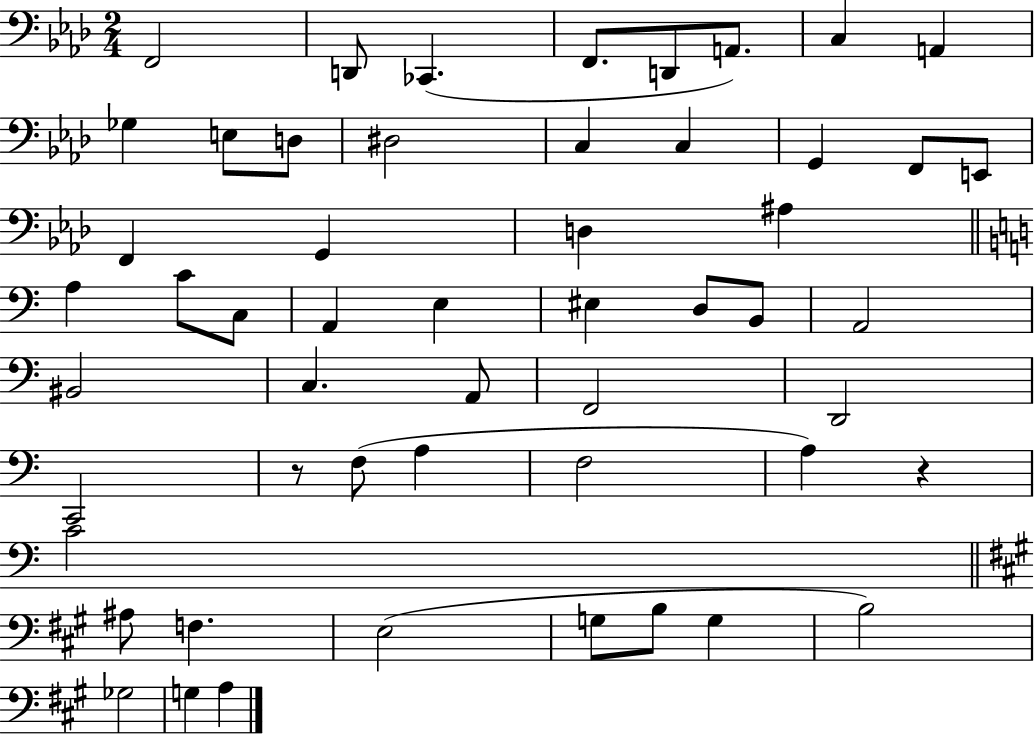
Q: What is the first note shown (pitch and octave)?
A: F2